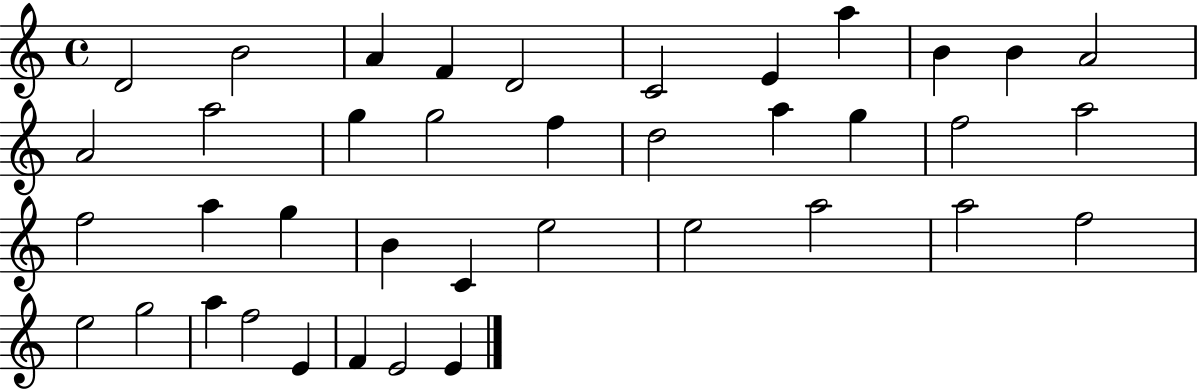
D4/h B4/h A4/q F4/q D4/h C4/h E4/q A5/q B4/q B4/q A4/h A4/h A5/h G5/q G5/h F5/q D5/h A5/q G5/q F5/h A5/h F5/h A5/q G5/q B4/q C4/q E5/h E5/h A5/h A5/h F5/h E5/h G5/h A5/q F5/h E4/q F4/q E4/h E4/q